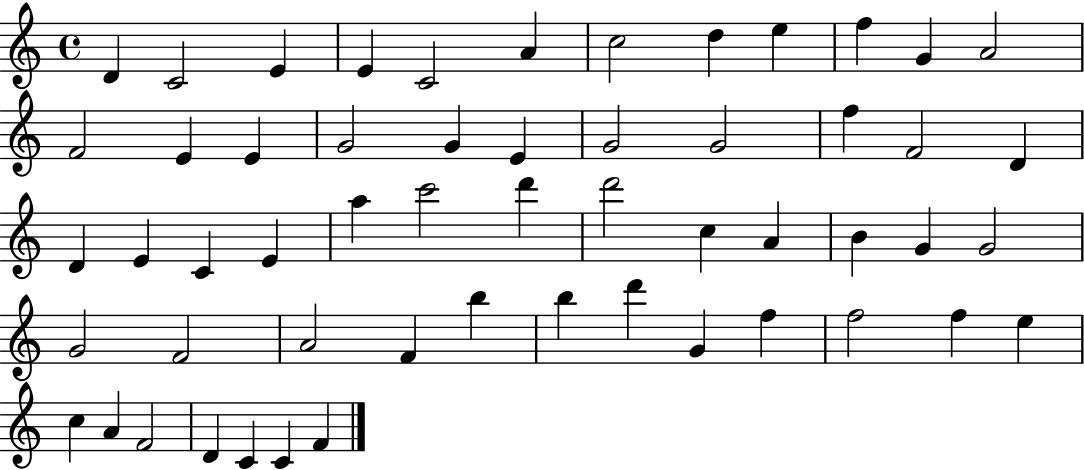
X:1
T:
M:C
L:1/8
K:C
D2 C4 E2 | E2 C4 A2 | c4 d2 e2 | f2 G2 A4 |
F4 E2 E2 | G4 G2 E2 | G4 G4 | f2 F4 D2 |
D2 E2 C2 E2 | a2 c'4 d'2 | d'4 c2 A2 | B2 G2 G4 |
G4 F4 | A4 F2 b2 | b2 d'2 G2 f2 | f4 f2 e2 |
c2 A2 F4 | D2 C2 C2 F2 |]